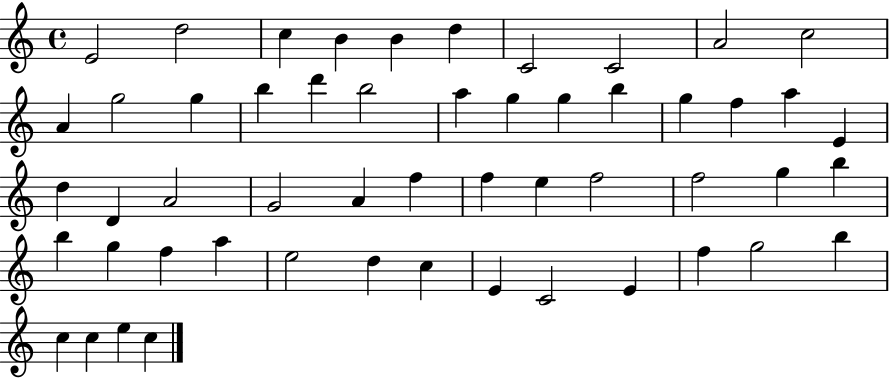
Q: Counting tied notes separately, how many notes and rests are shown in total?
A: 53